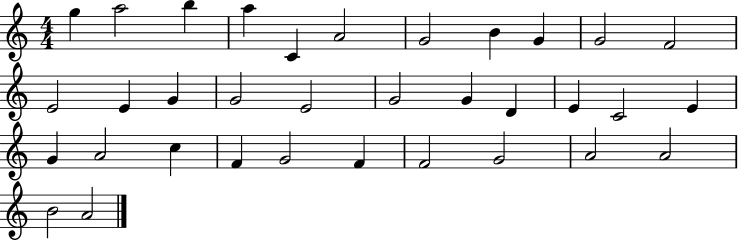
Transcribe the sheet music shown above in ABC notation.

X:1
T:
M:4/4
L:1/8
K:C
g2 a4 b2 | a2 C2 A4 | G4 B2 G2 | G4 F4 |
E4 E2 G2 | G4 E4 | G4 G2 D2 | E2 C4 E2 |
G2 A4 c2 | F2 G4 F2 | F4 G4 | A4 A4 |
B4 A4 |]